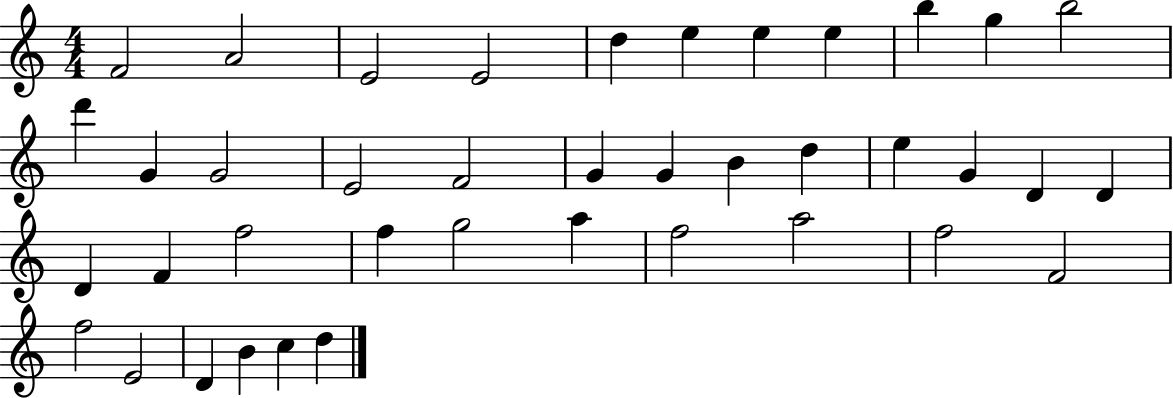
X:1
T:
M:4/4
L:1/8
K:C
F4 A4 | E4 E4 | d2 e2 e2 e2 | b2 g2 b4 |
d'2 G2 G4 | E4 F4 | G2 G2 B2 d2 | e2 G2 D2 D2 |
D2 F2 f4 | f2 g4 a2 | f4 a4 | f4 F4 |
f4 E4 | D2 B2 c2 d2 |]